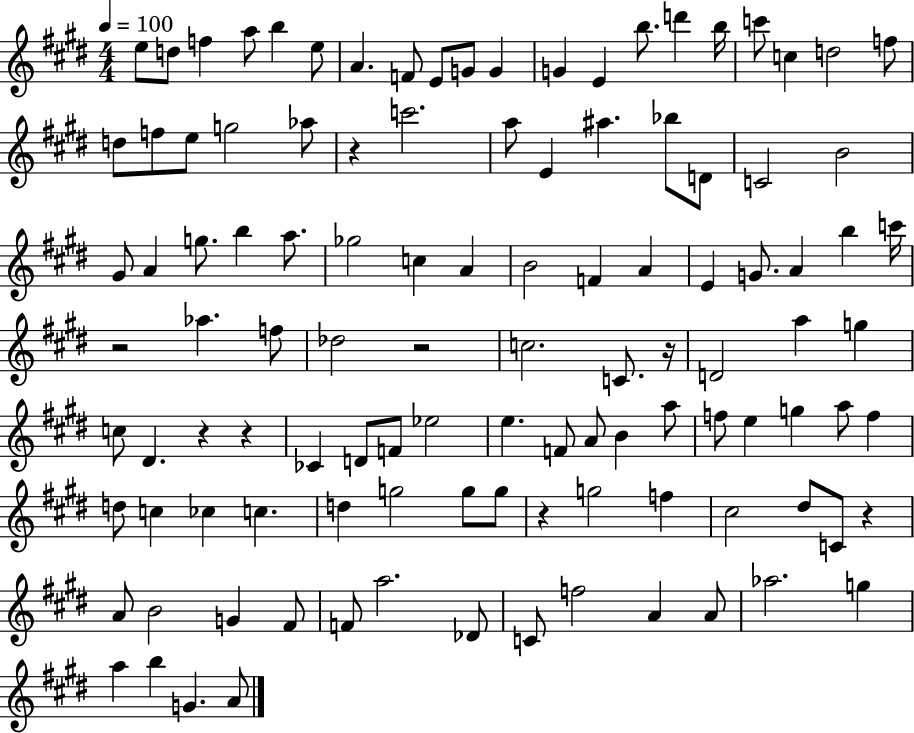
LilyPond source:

{
  \clef treble
  \numericTimeSignature
  \time 4/4
  \key e \major
  \tempo 4 = 100
  e''8 d''8 f''4 a''8 b''4 e''8 | a'4. f'8 e'8 g'8 g'4 | g'4 e'4 b''8. d'''4 b''16 | c'''8 c''4 d''2 f''8 | \break d''8 f''8 e''8 g''2 aes''8 | r4 c'''2. | a''8 e'4 ais''4. bes''8 d'8 | c'2 b'2 | \break gis'8 a'4 g''8. b''4 a''8. | ges''2 c''4 a'4 | b'2 f'4 a'4 | e'4 g'8. a'4 b''4 c'''16 | \break r2 aes''4. f''8 | des''2 r2 | c''2. c'8. r16 | d'2 a''4 g''4 | \break c''8 dis'4. r4 r4 | ces'4 d'8 f'8 ees''2 | e''4. f'8 a'8 b'4 a''8 | f''8 e''4 g''4 a''8 f''4 | \break d''8 c''4 ces''4 c''4. | d''4 g''2 g''8 g''8 | r4 g''2 f''4 | cis''2 dis''8 c'8 r4 | \break a'8 b'2 g'4 fis'8 | f'8 a''2. des'8 | c'8 f''2 a'4 a'8 | aes''2. g''4 | \break a''4 b''4 g'4. a'8 | \bar "|."
}